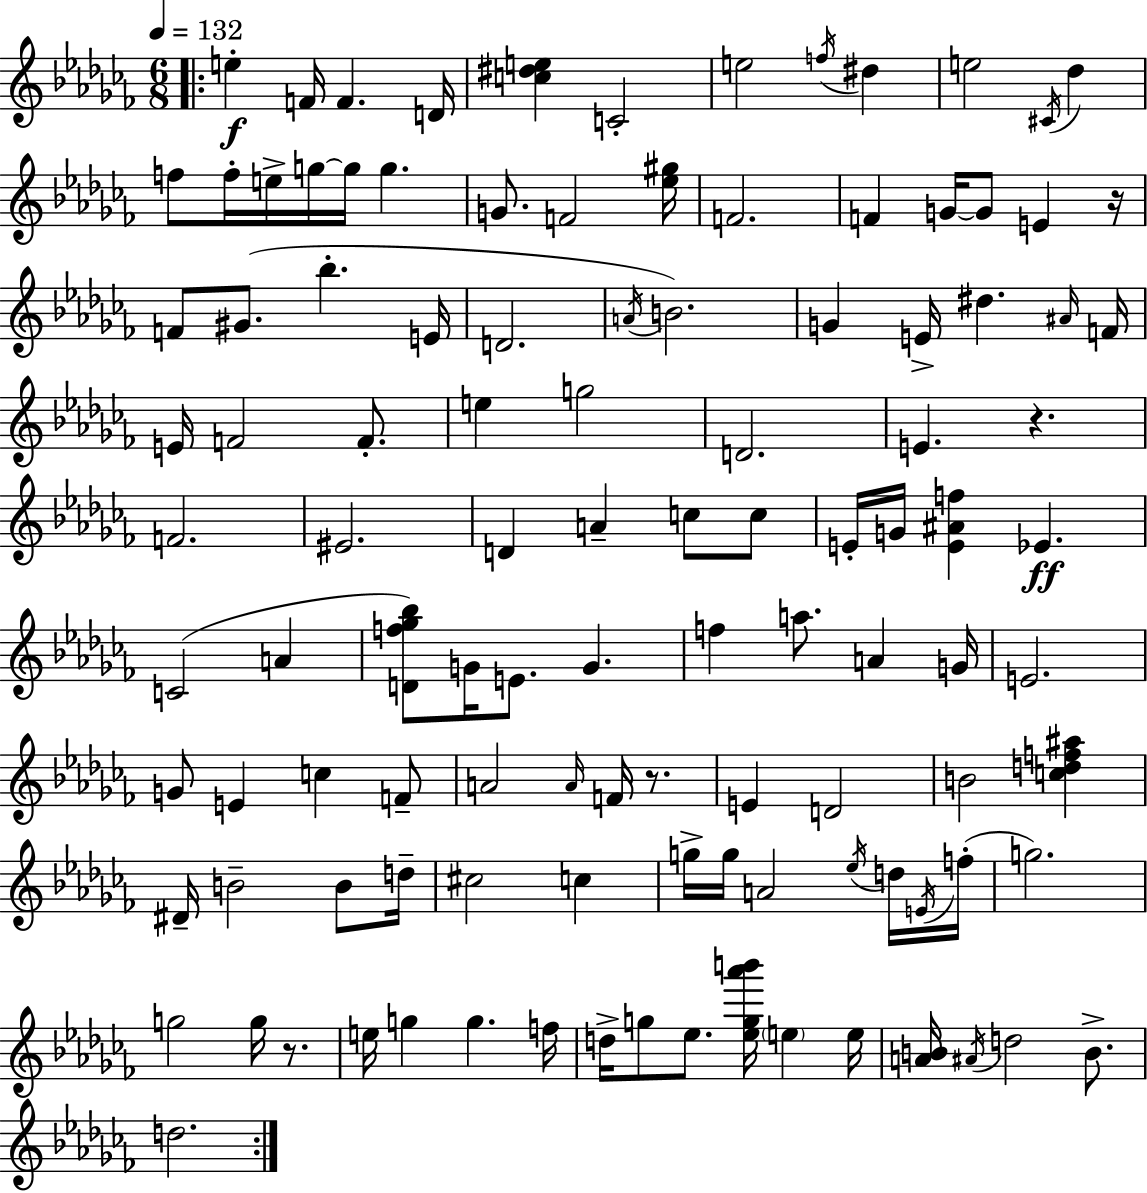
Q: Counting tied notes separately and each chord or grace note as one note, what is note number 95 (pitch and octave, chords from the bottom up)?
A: G5